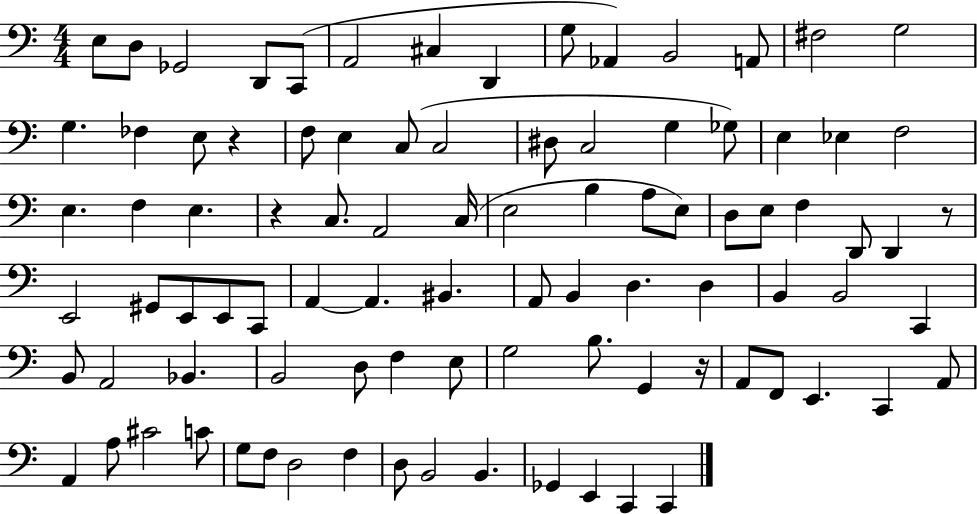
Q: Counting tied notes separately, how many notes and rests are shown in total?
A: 92